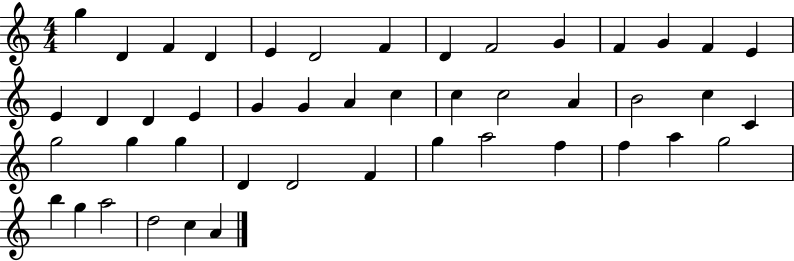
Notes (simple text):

G5/q D4/q F4/q D4/q E4/q D4/h F4/q D4/q F4/h G4/q F4/q G4/q F4/q E4/q E4/q D4/q D4/q E4/q G4/q G4/q A4/q C5/q C5/q C5/h A4/q B4/h C5/q C4/q G5/h G5/q G5/q D4/q D4/h F4/q G5/q A5/h F5/q F5/q A5/q G5/h B5/q G5/q A5/h D5/h C5/q A4/q